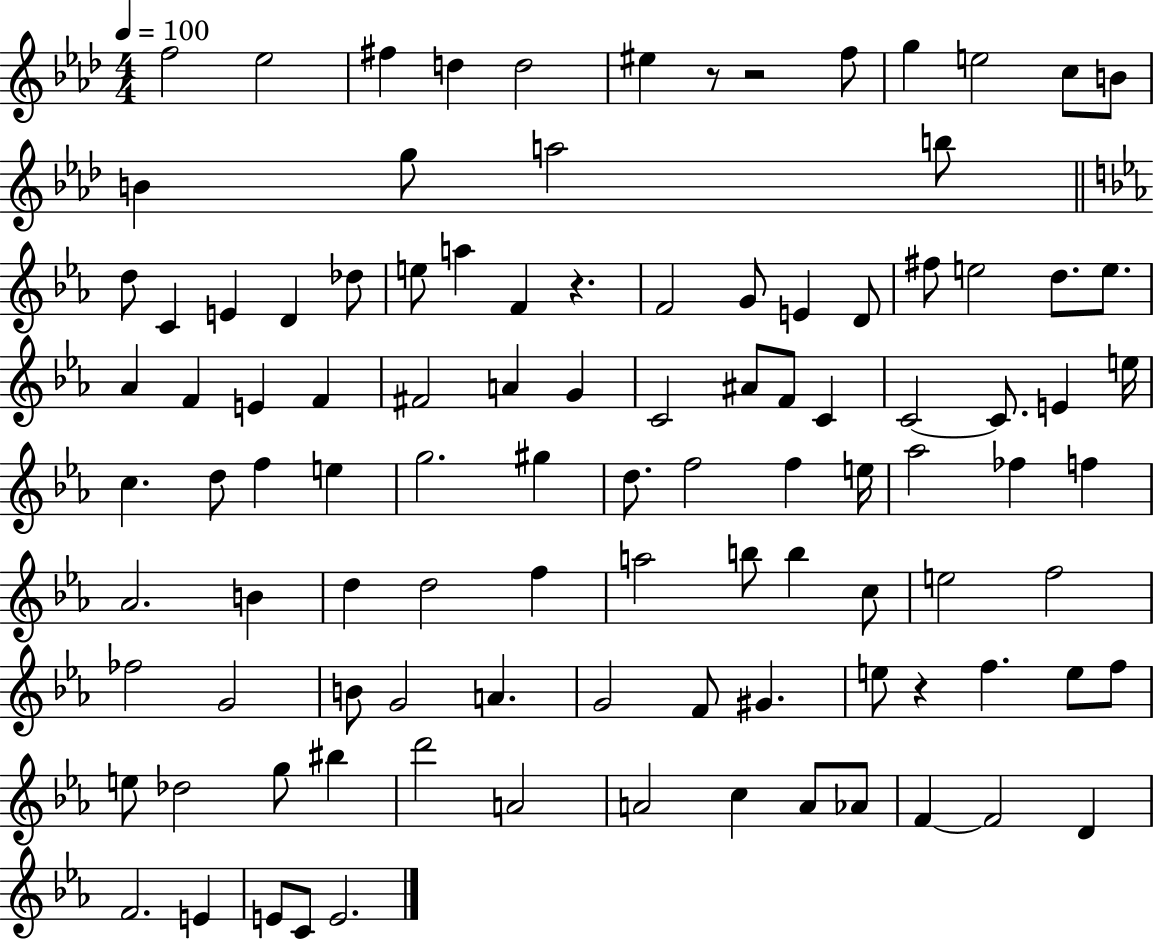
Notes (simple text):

F5/h Eb5/h F#5/q D5/q D5/h E#5/q R/e R/h F5/e G5/q E5/h C5/e B4/e B4/q G5/e A5/h B5/e D5/e C4/q E4/q D4/q Db5/e E5/e A5/q F4/q R/q. F4/h G4/e E4/q D4/e F#5/e E5/h D5/e. E5/e. Ab4/q F4/q E4/q F4/q F#4/h A4/q G4/q C4/h A#4/e F4/e C4/q C4/h C4/e. E4/q E5/s C5/q. D5/e F5/q E5/q G5/h. G#5/q D5/e. F5/h F5/q E5/s Ab5/h Fb5/q F5/q Ab4/h. B4/q D5/q D5/h F5/q A5/h B5/e B5/q C5/e E5/h F5/h Fb5/h G4/h B4/e G4/h A4/q. G4/h F4/e G#4/q. E5/e R/q F5/q. E5/e F5/e E5/e Db5/h G5/e B#5/q D6/h A4/h A4/h C5/q A4/e Ab4/e F4/q F4/h D4/q F4/h. E4/q E4/e C4/e E4/h.